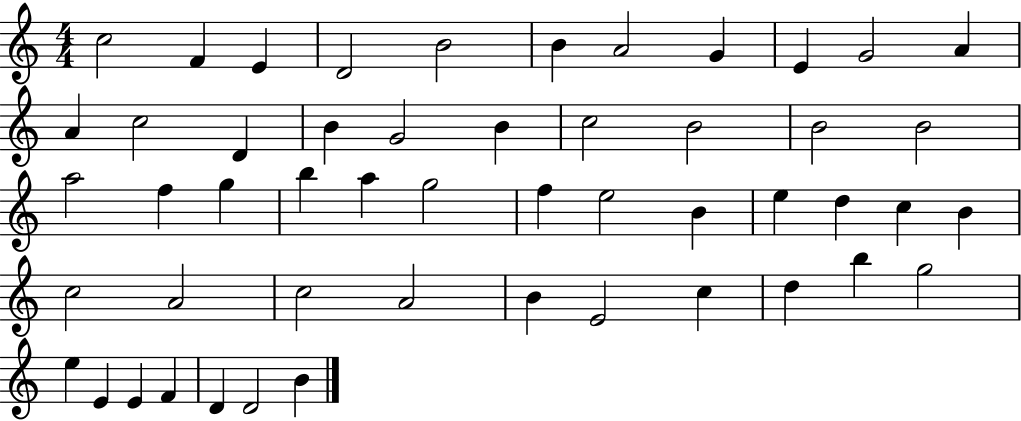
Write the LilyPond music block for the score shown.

{
  \clef treble
  \numericTimeSignature
  \time 4/4
  \key c \major
  c''2 f'4 e'4 | d'2 b'2 | b'4 a'2 g'4 | e'4 g'2 a'4 | \break a'4 c''2 d'4 | b'4 g'2 b'4 | c''2 b'2 | b'2 b'2 | \break a''2 f''4 g''4 | b''4 a''4 g''2 | f''4 e''2 b'4 | e''4 d''4 c''4 b'4 | \break c''2 a'2 | c''2 a'2 | b'4 e'2 c''4 | d''4 b''4 g''2 | \break e''4 e'4 e'4 f'4 | d'4 d'2 b'4 | \bar "|."
}